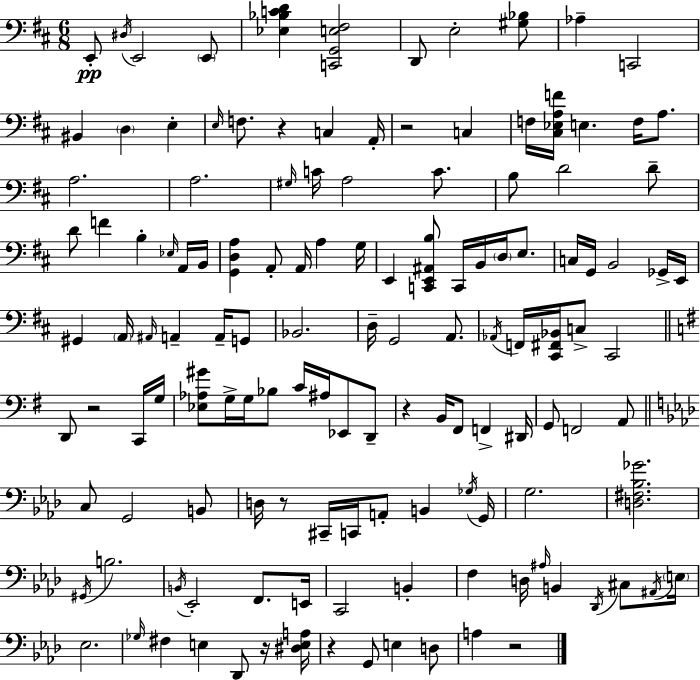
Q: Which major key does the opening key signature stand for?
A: D major